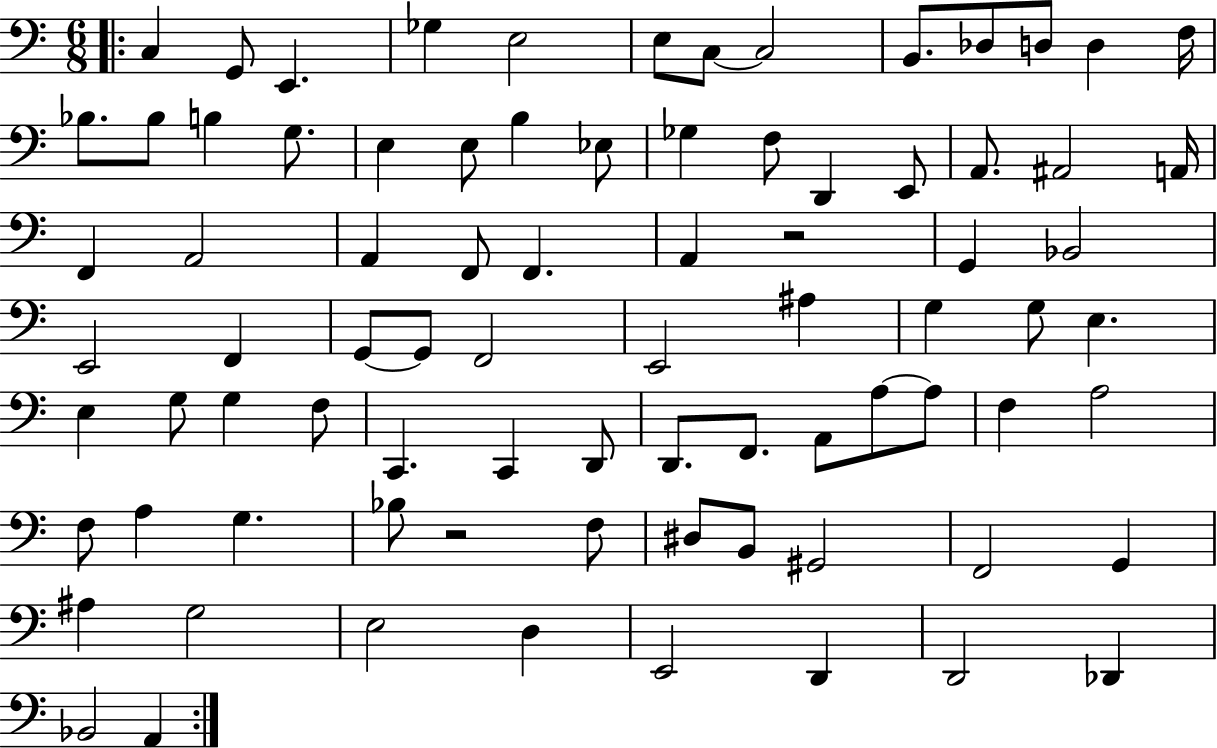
{
  \clef bass
  \numericTimeSignature
  \time 6/8
  \key c \major
  \repeat volta 2 { \bar ".|:" c4 g,8 e,4. | ges4 e2 | e8 c8~ c2 | b,8. des8 d8 d4 f16 | \break bes8. bes8 b4 g8. | e4 e8 b4 ees8 | ges4 f8 d,4 e,8 | a,8. ais,2 a,16 | \break f,4 a,2 | a,4 f,8 f,4. | a,4 r2 | g,4 bes,2 | \break e,2 f,4 | g,8~ g,8 f,2 | e,2 ais4 | g4 g8 e4. | \break e4 g8 g4 f8 | c,4. c,4 d,8 | d,8. f,8. a,8 a8~ a8 | f4 a2 | \break f8 a4 g4. | bes8 r2 f8 | dis8 b,8 gis,2 | f,2 g,4 | \break ais4 g2 | e2 d4 | e,2 d,4 | d,2 des,4 | \break bes,2 a,4 | }
}